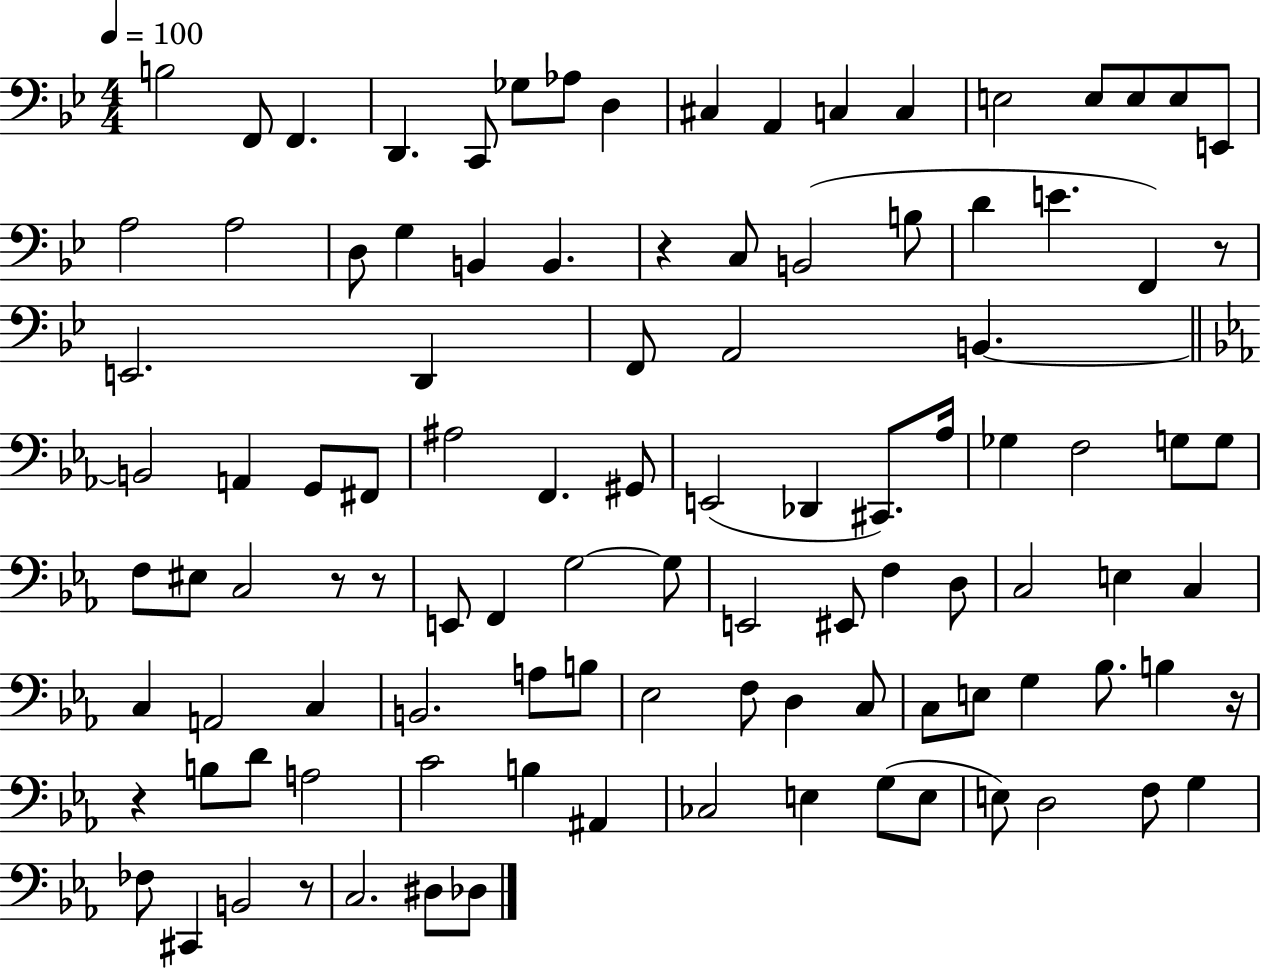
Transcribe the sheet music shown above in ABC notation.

X:1
T:
M:4/4
L:1/8
Q:1/4=100
K:Bb clef=bass
=B,4 F,, F,,3 | D,,3 C,, _G, _A, D,2 | ^C,2 A,,2 =C,2 =C,2 | =E,4 =E, =E, =E, =E,, |
A,4 A,4 | D, G,2 =B,,2 =B,,3 | z2 C, (=B,,4 =B, | D2 =E3 F,,2) z |
=E,,6 D,,2 | F,, A,,4 =B,,3- ||
K:Eb clef=bass
=B,,4 =A,,2 G,, ^F,, | ^A,4 F,,3 ^G,, | (=E,,4 _D,,2 ^C,,3/2) A,/2 | _G,2 F,4 =G, =G, |
F, ^E, C,4 z z | =E,, F,,2 G,4- G, | =E,,4 ^E,, F,2 D, | C,4 =E,2 C,2 |
C,2 =A,,4 C,2 | =B,,6 =A, =B, | E,4 F, D,2 C, | C, =E, G,2 B,3/2 =B,2 z/2 |
z2 =B, D =A,4 | C4 =B,2 ^A,,2 | _C,4 =E,2 (G, =E, | =E,) D,4 F, G,2 |
_F, ^C,,2 =B,,4 z | C,6 ^D, _D, |]